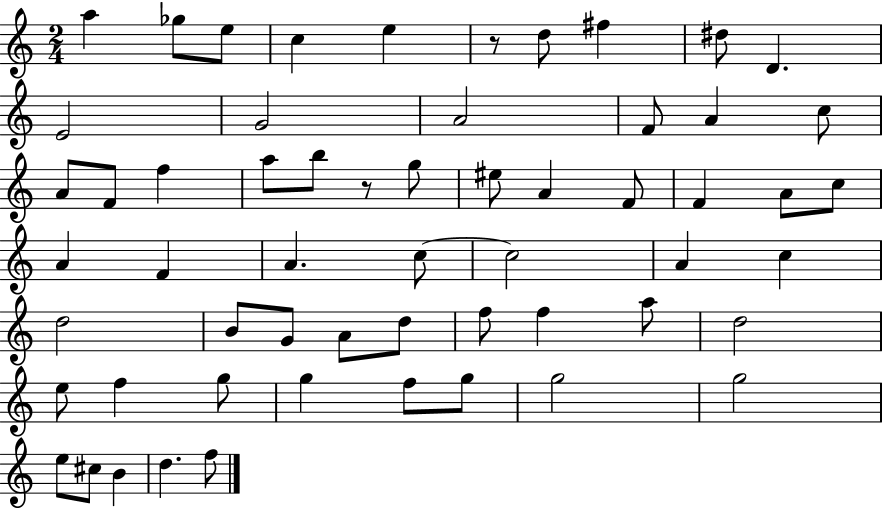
{
  \clef treble
  \numericTimeSignature
  \time 2/4
  \key c \major
  a''4 ges''8 e''8 | c''4 e''4 | r8 d''8 fis''4 | dis''8 d'4. | \break e'2 | g'2 | a'2 | f'8 a'4 c''8 | \break a'8 f'8 f''4 | a''8 b''8 r8 g''8 | eis''8 a'4 f'8 | f'4 a'8 c''8 | \break a'4 f'4 | a'4. c''8~ | c''2 | a'4 c''4 | \break d''2 | b'8 g'8 a'8 d''8 | f''8 f''4 a''8 | d''2 | \break e''8 f''4 g''8 | g''4 f''8 g''8 | g''2 | g''2 | \break e''8 cis''8 b'4 | d''4. f''8 | \bar "|."
}